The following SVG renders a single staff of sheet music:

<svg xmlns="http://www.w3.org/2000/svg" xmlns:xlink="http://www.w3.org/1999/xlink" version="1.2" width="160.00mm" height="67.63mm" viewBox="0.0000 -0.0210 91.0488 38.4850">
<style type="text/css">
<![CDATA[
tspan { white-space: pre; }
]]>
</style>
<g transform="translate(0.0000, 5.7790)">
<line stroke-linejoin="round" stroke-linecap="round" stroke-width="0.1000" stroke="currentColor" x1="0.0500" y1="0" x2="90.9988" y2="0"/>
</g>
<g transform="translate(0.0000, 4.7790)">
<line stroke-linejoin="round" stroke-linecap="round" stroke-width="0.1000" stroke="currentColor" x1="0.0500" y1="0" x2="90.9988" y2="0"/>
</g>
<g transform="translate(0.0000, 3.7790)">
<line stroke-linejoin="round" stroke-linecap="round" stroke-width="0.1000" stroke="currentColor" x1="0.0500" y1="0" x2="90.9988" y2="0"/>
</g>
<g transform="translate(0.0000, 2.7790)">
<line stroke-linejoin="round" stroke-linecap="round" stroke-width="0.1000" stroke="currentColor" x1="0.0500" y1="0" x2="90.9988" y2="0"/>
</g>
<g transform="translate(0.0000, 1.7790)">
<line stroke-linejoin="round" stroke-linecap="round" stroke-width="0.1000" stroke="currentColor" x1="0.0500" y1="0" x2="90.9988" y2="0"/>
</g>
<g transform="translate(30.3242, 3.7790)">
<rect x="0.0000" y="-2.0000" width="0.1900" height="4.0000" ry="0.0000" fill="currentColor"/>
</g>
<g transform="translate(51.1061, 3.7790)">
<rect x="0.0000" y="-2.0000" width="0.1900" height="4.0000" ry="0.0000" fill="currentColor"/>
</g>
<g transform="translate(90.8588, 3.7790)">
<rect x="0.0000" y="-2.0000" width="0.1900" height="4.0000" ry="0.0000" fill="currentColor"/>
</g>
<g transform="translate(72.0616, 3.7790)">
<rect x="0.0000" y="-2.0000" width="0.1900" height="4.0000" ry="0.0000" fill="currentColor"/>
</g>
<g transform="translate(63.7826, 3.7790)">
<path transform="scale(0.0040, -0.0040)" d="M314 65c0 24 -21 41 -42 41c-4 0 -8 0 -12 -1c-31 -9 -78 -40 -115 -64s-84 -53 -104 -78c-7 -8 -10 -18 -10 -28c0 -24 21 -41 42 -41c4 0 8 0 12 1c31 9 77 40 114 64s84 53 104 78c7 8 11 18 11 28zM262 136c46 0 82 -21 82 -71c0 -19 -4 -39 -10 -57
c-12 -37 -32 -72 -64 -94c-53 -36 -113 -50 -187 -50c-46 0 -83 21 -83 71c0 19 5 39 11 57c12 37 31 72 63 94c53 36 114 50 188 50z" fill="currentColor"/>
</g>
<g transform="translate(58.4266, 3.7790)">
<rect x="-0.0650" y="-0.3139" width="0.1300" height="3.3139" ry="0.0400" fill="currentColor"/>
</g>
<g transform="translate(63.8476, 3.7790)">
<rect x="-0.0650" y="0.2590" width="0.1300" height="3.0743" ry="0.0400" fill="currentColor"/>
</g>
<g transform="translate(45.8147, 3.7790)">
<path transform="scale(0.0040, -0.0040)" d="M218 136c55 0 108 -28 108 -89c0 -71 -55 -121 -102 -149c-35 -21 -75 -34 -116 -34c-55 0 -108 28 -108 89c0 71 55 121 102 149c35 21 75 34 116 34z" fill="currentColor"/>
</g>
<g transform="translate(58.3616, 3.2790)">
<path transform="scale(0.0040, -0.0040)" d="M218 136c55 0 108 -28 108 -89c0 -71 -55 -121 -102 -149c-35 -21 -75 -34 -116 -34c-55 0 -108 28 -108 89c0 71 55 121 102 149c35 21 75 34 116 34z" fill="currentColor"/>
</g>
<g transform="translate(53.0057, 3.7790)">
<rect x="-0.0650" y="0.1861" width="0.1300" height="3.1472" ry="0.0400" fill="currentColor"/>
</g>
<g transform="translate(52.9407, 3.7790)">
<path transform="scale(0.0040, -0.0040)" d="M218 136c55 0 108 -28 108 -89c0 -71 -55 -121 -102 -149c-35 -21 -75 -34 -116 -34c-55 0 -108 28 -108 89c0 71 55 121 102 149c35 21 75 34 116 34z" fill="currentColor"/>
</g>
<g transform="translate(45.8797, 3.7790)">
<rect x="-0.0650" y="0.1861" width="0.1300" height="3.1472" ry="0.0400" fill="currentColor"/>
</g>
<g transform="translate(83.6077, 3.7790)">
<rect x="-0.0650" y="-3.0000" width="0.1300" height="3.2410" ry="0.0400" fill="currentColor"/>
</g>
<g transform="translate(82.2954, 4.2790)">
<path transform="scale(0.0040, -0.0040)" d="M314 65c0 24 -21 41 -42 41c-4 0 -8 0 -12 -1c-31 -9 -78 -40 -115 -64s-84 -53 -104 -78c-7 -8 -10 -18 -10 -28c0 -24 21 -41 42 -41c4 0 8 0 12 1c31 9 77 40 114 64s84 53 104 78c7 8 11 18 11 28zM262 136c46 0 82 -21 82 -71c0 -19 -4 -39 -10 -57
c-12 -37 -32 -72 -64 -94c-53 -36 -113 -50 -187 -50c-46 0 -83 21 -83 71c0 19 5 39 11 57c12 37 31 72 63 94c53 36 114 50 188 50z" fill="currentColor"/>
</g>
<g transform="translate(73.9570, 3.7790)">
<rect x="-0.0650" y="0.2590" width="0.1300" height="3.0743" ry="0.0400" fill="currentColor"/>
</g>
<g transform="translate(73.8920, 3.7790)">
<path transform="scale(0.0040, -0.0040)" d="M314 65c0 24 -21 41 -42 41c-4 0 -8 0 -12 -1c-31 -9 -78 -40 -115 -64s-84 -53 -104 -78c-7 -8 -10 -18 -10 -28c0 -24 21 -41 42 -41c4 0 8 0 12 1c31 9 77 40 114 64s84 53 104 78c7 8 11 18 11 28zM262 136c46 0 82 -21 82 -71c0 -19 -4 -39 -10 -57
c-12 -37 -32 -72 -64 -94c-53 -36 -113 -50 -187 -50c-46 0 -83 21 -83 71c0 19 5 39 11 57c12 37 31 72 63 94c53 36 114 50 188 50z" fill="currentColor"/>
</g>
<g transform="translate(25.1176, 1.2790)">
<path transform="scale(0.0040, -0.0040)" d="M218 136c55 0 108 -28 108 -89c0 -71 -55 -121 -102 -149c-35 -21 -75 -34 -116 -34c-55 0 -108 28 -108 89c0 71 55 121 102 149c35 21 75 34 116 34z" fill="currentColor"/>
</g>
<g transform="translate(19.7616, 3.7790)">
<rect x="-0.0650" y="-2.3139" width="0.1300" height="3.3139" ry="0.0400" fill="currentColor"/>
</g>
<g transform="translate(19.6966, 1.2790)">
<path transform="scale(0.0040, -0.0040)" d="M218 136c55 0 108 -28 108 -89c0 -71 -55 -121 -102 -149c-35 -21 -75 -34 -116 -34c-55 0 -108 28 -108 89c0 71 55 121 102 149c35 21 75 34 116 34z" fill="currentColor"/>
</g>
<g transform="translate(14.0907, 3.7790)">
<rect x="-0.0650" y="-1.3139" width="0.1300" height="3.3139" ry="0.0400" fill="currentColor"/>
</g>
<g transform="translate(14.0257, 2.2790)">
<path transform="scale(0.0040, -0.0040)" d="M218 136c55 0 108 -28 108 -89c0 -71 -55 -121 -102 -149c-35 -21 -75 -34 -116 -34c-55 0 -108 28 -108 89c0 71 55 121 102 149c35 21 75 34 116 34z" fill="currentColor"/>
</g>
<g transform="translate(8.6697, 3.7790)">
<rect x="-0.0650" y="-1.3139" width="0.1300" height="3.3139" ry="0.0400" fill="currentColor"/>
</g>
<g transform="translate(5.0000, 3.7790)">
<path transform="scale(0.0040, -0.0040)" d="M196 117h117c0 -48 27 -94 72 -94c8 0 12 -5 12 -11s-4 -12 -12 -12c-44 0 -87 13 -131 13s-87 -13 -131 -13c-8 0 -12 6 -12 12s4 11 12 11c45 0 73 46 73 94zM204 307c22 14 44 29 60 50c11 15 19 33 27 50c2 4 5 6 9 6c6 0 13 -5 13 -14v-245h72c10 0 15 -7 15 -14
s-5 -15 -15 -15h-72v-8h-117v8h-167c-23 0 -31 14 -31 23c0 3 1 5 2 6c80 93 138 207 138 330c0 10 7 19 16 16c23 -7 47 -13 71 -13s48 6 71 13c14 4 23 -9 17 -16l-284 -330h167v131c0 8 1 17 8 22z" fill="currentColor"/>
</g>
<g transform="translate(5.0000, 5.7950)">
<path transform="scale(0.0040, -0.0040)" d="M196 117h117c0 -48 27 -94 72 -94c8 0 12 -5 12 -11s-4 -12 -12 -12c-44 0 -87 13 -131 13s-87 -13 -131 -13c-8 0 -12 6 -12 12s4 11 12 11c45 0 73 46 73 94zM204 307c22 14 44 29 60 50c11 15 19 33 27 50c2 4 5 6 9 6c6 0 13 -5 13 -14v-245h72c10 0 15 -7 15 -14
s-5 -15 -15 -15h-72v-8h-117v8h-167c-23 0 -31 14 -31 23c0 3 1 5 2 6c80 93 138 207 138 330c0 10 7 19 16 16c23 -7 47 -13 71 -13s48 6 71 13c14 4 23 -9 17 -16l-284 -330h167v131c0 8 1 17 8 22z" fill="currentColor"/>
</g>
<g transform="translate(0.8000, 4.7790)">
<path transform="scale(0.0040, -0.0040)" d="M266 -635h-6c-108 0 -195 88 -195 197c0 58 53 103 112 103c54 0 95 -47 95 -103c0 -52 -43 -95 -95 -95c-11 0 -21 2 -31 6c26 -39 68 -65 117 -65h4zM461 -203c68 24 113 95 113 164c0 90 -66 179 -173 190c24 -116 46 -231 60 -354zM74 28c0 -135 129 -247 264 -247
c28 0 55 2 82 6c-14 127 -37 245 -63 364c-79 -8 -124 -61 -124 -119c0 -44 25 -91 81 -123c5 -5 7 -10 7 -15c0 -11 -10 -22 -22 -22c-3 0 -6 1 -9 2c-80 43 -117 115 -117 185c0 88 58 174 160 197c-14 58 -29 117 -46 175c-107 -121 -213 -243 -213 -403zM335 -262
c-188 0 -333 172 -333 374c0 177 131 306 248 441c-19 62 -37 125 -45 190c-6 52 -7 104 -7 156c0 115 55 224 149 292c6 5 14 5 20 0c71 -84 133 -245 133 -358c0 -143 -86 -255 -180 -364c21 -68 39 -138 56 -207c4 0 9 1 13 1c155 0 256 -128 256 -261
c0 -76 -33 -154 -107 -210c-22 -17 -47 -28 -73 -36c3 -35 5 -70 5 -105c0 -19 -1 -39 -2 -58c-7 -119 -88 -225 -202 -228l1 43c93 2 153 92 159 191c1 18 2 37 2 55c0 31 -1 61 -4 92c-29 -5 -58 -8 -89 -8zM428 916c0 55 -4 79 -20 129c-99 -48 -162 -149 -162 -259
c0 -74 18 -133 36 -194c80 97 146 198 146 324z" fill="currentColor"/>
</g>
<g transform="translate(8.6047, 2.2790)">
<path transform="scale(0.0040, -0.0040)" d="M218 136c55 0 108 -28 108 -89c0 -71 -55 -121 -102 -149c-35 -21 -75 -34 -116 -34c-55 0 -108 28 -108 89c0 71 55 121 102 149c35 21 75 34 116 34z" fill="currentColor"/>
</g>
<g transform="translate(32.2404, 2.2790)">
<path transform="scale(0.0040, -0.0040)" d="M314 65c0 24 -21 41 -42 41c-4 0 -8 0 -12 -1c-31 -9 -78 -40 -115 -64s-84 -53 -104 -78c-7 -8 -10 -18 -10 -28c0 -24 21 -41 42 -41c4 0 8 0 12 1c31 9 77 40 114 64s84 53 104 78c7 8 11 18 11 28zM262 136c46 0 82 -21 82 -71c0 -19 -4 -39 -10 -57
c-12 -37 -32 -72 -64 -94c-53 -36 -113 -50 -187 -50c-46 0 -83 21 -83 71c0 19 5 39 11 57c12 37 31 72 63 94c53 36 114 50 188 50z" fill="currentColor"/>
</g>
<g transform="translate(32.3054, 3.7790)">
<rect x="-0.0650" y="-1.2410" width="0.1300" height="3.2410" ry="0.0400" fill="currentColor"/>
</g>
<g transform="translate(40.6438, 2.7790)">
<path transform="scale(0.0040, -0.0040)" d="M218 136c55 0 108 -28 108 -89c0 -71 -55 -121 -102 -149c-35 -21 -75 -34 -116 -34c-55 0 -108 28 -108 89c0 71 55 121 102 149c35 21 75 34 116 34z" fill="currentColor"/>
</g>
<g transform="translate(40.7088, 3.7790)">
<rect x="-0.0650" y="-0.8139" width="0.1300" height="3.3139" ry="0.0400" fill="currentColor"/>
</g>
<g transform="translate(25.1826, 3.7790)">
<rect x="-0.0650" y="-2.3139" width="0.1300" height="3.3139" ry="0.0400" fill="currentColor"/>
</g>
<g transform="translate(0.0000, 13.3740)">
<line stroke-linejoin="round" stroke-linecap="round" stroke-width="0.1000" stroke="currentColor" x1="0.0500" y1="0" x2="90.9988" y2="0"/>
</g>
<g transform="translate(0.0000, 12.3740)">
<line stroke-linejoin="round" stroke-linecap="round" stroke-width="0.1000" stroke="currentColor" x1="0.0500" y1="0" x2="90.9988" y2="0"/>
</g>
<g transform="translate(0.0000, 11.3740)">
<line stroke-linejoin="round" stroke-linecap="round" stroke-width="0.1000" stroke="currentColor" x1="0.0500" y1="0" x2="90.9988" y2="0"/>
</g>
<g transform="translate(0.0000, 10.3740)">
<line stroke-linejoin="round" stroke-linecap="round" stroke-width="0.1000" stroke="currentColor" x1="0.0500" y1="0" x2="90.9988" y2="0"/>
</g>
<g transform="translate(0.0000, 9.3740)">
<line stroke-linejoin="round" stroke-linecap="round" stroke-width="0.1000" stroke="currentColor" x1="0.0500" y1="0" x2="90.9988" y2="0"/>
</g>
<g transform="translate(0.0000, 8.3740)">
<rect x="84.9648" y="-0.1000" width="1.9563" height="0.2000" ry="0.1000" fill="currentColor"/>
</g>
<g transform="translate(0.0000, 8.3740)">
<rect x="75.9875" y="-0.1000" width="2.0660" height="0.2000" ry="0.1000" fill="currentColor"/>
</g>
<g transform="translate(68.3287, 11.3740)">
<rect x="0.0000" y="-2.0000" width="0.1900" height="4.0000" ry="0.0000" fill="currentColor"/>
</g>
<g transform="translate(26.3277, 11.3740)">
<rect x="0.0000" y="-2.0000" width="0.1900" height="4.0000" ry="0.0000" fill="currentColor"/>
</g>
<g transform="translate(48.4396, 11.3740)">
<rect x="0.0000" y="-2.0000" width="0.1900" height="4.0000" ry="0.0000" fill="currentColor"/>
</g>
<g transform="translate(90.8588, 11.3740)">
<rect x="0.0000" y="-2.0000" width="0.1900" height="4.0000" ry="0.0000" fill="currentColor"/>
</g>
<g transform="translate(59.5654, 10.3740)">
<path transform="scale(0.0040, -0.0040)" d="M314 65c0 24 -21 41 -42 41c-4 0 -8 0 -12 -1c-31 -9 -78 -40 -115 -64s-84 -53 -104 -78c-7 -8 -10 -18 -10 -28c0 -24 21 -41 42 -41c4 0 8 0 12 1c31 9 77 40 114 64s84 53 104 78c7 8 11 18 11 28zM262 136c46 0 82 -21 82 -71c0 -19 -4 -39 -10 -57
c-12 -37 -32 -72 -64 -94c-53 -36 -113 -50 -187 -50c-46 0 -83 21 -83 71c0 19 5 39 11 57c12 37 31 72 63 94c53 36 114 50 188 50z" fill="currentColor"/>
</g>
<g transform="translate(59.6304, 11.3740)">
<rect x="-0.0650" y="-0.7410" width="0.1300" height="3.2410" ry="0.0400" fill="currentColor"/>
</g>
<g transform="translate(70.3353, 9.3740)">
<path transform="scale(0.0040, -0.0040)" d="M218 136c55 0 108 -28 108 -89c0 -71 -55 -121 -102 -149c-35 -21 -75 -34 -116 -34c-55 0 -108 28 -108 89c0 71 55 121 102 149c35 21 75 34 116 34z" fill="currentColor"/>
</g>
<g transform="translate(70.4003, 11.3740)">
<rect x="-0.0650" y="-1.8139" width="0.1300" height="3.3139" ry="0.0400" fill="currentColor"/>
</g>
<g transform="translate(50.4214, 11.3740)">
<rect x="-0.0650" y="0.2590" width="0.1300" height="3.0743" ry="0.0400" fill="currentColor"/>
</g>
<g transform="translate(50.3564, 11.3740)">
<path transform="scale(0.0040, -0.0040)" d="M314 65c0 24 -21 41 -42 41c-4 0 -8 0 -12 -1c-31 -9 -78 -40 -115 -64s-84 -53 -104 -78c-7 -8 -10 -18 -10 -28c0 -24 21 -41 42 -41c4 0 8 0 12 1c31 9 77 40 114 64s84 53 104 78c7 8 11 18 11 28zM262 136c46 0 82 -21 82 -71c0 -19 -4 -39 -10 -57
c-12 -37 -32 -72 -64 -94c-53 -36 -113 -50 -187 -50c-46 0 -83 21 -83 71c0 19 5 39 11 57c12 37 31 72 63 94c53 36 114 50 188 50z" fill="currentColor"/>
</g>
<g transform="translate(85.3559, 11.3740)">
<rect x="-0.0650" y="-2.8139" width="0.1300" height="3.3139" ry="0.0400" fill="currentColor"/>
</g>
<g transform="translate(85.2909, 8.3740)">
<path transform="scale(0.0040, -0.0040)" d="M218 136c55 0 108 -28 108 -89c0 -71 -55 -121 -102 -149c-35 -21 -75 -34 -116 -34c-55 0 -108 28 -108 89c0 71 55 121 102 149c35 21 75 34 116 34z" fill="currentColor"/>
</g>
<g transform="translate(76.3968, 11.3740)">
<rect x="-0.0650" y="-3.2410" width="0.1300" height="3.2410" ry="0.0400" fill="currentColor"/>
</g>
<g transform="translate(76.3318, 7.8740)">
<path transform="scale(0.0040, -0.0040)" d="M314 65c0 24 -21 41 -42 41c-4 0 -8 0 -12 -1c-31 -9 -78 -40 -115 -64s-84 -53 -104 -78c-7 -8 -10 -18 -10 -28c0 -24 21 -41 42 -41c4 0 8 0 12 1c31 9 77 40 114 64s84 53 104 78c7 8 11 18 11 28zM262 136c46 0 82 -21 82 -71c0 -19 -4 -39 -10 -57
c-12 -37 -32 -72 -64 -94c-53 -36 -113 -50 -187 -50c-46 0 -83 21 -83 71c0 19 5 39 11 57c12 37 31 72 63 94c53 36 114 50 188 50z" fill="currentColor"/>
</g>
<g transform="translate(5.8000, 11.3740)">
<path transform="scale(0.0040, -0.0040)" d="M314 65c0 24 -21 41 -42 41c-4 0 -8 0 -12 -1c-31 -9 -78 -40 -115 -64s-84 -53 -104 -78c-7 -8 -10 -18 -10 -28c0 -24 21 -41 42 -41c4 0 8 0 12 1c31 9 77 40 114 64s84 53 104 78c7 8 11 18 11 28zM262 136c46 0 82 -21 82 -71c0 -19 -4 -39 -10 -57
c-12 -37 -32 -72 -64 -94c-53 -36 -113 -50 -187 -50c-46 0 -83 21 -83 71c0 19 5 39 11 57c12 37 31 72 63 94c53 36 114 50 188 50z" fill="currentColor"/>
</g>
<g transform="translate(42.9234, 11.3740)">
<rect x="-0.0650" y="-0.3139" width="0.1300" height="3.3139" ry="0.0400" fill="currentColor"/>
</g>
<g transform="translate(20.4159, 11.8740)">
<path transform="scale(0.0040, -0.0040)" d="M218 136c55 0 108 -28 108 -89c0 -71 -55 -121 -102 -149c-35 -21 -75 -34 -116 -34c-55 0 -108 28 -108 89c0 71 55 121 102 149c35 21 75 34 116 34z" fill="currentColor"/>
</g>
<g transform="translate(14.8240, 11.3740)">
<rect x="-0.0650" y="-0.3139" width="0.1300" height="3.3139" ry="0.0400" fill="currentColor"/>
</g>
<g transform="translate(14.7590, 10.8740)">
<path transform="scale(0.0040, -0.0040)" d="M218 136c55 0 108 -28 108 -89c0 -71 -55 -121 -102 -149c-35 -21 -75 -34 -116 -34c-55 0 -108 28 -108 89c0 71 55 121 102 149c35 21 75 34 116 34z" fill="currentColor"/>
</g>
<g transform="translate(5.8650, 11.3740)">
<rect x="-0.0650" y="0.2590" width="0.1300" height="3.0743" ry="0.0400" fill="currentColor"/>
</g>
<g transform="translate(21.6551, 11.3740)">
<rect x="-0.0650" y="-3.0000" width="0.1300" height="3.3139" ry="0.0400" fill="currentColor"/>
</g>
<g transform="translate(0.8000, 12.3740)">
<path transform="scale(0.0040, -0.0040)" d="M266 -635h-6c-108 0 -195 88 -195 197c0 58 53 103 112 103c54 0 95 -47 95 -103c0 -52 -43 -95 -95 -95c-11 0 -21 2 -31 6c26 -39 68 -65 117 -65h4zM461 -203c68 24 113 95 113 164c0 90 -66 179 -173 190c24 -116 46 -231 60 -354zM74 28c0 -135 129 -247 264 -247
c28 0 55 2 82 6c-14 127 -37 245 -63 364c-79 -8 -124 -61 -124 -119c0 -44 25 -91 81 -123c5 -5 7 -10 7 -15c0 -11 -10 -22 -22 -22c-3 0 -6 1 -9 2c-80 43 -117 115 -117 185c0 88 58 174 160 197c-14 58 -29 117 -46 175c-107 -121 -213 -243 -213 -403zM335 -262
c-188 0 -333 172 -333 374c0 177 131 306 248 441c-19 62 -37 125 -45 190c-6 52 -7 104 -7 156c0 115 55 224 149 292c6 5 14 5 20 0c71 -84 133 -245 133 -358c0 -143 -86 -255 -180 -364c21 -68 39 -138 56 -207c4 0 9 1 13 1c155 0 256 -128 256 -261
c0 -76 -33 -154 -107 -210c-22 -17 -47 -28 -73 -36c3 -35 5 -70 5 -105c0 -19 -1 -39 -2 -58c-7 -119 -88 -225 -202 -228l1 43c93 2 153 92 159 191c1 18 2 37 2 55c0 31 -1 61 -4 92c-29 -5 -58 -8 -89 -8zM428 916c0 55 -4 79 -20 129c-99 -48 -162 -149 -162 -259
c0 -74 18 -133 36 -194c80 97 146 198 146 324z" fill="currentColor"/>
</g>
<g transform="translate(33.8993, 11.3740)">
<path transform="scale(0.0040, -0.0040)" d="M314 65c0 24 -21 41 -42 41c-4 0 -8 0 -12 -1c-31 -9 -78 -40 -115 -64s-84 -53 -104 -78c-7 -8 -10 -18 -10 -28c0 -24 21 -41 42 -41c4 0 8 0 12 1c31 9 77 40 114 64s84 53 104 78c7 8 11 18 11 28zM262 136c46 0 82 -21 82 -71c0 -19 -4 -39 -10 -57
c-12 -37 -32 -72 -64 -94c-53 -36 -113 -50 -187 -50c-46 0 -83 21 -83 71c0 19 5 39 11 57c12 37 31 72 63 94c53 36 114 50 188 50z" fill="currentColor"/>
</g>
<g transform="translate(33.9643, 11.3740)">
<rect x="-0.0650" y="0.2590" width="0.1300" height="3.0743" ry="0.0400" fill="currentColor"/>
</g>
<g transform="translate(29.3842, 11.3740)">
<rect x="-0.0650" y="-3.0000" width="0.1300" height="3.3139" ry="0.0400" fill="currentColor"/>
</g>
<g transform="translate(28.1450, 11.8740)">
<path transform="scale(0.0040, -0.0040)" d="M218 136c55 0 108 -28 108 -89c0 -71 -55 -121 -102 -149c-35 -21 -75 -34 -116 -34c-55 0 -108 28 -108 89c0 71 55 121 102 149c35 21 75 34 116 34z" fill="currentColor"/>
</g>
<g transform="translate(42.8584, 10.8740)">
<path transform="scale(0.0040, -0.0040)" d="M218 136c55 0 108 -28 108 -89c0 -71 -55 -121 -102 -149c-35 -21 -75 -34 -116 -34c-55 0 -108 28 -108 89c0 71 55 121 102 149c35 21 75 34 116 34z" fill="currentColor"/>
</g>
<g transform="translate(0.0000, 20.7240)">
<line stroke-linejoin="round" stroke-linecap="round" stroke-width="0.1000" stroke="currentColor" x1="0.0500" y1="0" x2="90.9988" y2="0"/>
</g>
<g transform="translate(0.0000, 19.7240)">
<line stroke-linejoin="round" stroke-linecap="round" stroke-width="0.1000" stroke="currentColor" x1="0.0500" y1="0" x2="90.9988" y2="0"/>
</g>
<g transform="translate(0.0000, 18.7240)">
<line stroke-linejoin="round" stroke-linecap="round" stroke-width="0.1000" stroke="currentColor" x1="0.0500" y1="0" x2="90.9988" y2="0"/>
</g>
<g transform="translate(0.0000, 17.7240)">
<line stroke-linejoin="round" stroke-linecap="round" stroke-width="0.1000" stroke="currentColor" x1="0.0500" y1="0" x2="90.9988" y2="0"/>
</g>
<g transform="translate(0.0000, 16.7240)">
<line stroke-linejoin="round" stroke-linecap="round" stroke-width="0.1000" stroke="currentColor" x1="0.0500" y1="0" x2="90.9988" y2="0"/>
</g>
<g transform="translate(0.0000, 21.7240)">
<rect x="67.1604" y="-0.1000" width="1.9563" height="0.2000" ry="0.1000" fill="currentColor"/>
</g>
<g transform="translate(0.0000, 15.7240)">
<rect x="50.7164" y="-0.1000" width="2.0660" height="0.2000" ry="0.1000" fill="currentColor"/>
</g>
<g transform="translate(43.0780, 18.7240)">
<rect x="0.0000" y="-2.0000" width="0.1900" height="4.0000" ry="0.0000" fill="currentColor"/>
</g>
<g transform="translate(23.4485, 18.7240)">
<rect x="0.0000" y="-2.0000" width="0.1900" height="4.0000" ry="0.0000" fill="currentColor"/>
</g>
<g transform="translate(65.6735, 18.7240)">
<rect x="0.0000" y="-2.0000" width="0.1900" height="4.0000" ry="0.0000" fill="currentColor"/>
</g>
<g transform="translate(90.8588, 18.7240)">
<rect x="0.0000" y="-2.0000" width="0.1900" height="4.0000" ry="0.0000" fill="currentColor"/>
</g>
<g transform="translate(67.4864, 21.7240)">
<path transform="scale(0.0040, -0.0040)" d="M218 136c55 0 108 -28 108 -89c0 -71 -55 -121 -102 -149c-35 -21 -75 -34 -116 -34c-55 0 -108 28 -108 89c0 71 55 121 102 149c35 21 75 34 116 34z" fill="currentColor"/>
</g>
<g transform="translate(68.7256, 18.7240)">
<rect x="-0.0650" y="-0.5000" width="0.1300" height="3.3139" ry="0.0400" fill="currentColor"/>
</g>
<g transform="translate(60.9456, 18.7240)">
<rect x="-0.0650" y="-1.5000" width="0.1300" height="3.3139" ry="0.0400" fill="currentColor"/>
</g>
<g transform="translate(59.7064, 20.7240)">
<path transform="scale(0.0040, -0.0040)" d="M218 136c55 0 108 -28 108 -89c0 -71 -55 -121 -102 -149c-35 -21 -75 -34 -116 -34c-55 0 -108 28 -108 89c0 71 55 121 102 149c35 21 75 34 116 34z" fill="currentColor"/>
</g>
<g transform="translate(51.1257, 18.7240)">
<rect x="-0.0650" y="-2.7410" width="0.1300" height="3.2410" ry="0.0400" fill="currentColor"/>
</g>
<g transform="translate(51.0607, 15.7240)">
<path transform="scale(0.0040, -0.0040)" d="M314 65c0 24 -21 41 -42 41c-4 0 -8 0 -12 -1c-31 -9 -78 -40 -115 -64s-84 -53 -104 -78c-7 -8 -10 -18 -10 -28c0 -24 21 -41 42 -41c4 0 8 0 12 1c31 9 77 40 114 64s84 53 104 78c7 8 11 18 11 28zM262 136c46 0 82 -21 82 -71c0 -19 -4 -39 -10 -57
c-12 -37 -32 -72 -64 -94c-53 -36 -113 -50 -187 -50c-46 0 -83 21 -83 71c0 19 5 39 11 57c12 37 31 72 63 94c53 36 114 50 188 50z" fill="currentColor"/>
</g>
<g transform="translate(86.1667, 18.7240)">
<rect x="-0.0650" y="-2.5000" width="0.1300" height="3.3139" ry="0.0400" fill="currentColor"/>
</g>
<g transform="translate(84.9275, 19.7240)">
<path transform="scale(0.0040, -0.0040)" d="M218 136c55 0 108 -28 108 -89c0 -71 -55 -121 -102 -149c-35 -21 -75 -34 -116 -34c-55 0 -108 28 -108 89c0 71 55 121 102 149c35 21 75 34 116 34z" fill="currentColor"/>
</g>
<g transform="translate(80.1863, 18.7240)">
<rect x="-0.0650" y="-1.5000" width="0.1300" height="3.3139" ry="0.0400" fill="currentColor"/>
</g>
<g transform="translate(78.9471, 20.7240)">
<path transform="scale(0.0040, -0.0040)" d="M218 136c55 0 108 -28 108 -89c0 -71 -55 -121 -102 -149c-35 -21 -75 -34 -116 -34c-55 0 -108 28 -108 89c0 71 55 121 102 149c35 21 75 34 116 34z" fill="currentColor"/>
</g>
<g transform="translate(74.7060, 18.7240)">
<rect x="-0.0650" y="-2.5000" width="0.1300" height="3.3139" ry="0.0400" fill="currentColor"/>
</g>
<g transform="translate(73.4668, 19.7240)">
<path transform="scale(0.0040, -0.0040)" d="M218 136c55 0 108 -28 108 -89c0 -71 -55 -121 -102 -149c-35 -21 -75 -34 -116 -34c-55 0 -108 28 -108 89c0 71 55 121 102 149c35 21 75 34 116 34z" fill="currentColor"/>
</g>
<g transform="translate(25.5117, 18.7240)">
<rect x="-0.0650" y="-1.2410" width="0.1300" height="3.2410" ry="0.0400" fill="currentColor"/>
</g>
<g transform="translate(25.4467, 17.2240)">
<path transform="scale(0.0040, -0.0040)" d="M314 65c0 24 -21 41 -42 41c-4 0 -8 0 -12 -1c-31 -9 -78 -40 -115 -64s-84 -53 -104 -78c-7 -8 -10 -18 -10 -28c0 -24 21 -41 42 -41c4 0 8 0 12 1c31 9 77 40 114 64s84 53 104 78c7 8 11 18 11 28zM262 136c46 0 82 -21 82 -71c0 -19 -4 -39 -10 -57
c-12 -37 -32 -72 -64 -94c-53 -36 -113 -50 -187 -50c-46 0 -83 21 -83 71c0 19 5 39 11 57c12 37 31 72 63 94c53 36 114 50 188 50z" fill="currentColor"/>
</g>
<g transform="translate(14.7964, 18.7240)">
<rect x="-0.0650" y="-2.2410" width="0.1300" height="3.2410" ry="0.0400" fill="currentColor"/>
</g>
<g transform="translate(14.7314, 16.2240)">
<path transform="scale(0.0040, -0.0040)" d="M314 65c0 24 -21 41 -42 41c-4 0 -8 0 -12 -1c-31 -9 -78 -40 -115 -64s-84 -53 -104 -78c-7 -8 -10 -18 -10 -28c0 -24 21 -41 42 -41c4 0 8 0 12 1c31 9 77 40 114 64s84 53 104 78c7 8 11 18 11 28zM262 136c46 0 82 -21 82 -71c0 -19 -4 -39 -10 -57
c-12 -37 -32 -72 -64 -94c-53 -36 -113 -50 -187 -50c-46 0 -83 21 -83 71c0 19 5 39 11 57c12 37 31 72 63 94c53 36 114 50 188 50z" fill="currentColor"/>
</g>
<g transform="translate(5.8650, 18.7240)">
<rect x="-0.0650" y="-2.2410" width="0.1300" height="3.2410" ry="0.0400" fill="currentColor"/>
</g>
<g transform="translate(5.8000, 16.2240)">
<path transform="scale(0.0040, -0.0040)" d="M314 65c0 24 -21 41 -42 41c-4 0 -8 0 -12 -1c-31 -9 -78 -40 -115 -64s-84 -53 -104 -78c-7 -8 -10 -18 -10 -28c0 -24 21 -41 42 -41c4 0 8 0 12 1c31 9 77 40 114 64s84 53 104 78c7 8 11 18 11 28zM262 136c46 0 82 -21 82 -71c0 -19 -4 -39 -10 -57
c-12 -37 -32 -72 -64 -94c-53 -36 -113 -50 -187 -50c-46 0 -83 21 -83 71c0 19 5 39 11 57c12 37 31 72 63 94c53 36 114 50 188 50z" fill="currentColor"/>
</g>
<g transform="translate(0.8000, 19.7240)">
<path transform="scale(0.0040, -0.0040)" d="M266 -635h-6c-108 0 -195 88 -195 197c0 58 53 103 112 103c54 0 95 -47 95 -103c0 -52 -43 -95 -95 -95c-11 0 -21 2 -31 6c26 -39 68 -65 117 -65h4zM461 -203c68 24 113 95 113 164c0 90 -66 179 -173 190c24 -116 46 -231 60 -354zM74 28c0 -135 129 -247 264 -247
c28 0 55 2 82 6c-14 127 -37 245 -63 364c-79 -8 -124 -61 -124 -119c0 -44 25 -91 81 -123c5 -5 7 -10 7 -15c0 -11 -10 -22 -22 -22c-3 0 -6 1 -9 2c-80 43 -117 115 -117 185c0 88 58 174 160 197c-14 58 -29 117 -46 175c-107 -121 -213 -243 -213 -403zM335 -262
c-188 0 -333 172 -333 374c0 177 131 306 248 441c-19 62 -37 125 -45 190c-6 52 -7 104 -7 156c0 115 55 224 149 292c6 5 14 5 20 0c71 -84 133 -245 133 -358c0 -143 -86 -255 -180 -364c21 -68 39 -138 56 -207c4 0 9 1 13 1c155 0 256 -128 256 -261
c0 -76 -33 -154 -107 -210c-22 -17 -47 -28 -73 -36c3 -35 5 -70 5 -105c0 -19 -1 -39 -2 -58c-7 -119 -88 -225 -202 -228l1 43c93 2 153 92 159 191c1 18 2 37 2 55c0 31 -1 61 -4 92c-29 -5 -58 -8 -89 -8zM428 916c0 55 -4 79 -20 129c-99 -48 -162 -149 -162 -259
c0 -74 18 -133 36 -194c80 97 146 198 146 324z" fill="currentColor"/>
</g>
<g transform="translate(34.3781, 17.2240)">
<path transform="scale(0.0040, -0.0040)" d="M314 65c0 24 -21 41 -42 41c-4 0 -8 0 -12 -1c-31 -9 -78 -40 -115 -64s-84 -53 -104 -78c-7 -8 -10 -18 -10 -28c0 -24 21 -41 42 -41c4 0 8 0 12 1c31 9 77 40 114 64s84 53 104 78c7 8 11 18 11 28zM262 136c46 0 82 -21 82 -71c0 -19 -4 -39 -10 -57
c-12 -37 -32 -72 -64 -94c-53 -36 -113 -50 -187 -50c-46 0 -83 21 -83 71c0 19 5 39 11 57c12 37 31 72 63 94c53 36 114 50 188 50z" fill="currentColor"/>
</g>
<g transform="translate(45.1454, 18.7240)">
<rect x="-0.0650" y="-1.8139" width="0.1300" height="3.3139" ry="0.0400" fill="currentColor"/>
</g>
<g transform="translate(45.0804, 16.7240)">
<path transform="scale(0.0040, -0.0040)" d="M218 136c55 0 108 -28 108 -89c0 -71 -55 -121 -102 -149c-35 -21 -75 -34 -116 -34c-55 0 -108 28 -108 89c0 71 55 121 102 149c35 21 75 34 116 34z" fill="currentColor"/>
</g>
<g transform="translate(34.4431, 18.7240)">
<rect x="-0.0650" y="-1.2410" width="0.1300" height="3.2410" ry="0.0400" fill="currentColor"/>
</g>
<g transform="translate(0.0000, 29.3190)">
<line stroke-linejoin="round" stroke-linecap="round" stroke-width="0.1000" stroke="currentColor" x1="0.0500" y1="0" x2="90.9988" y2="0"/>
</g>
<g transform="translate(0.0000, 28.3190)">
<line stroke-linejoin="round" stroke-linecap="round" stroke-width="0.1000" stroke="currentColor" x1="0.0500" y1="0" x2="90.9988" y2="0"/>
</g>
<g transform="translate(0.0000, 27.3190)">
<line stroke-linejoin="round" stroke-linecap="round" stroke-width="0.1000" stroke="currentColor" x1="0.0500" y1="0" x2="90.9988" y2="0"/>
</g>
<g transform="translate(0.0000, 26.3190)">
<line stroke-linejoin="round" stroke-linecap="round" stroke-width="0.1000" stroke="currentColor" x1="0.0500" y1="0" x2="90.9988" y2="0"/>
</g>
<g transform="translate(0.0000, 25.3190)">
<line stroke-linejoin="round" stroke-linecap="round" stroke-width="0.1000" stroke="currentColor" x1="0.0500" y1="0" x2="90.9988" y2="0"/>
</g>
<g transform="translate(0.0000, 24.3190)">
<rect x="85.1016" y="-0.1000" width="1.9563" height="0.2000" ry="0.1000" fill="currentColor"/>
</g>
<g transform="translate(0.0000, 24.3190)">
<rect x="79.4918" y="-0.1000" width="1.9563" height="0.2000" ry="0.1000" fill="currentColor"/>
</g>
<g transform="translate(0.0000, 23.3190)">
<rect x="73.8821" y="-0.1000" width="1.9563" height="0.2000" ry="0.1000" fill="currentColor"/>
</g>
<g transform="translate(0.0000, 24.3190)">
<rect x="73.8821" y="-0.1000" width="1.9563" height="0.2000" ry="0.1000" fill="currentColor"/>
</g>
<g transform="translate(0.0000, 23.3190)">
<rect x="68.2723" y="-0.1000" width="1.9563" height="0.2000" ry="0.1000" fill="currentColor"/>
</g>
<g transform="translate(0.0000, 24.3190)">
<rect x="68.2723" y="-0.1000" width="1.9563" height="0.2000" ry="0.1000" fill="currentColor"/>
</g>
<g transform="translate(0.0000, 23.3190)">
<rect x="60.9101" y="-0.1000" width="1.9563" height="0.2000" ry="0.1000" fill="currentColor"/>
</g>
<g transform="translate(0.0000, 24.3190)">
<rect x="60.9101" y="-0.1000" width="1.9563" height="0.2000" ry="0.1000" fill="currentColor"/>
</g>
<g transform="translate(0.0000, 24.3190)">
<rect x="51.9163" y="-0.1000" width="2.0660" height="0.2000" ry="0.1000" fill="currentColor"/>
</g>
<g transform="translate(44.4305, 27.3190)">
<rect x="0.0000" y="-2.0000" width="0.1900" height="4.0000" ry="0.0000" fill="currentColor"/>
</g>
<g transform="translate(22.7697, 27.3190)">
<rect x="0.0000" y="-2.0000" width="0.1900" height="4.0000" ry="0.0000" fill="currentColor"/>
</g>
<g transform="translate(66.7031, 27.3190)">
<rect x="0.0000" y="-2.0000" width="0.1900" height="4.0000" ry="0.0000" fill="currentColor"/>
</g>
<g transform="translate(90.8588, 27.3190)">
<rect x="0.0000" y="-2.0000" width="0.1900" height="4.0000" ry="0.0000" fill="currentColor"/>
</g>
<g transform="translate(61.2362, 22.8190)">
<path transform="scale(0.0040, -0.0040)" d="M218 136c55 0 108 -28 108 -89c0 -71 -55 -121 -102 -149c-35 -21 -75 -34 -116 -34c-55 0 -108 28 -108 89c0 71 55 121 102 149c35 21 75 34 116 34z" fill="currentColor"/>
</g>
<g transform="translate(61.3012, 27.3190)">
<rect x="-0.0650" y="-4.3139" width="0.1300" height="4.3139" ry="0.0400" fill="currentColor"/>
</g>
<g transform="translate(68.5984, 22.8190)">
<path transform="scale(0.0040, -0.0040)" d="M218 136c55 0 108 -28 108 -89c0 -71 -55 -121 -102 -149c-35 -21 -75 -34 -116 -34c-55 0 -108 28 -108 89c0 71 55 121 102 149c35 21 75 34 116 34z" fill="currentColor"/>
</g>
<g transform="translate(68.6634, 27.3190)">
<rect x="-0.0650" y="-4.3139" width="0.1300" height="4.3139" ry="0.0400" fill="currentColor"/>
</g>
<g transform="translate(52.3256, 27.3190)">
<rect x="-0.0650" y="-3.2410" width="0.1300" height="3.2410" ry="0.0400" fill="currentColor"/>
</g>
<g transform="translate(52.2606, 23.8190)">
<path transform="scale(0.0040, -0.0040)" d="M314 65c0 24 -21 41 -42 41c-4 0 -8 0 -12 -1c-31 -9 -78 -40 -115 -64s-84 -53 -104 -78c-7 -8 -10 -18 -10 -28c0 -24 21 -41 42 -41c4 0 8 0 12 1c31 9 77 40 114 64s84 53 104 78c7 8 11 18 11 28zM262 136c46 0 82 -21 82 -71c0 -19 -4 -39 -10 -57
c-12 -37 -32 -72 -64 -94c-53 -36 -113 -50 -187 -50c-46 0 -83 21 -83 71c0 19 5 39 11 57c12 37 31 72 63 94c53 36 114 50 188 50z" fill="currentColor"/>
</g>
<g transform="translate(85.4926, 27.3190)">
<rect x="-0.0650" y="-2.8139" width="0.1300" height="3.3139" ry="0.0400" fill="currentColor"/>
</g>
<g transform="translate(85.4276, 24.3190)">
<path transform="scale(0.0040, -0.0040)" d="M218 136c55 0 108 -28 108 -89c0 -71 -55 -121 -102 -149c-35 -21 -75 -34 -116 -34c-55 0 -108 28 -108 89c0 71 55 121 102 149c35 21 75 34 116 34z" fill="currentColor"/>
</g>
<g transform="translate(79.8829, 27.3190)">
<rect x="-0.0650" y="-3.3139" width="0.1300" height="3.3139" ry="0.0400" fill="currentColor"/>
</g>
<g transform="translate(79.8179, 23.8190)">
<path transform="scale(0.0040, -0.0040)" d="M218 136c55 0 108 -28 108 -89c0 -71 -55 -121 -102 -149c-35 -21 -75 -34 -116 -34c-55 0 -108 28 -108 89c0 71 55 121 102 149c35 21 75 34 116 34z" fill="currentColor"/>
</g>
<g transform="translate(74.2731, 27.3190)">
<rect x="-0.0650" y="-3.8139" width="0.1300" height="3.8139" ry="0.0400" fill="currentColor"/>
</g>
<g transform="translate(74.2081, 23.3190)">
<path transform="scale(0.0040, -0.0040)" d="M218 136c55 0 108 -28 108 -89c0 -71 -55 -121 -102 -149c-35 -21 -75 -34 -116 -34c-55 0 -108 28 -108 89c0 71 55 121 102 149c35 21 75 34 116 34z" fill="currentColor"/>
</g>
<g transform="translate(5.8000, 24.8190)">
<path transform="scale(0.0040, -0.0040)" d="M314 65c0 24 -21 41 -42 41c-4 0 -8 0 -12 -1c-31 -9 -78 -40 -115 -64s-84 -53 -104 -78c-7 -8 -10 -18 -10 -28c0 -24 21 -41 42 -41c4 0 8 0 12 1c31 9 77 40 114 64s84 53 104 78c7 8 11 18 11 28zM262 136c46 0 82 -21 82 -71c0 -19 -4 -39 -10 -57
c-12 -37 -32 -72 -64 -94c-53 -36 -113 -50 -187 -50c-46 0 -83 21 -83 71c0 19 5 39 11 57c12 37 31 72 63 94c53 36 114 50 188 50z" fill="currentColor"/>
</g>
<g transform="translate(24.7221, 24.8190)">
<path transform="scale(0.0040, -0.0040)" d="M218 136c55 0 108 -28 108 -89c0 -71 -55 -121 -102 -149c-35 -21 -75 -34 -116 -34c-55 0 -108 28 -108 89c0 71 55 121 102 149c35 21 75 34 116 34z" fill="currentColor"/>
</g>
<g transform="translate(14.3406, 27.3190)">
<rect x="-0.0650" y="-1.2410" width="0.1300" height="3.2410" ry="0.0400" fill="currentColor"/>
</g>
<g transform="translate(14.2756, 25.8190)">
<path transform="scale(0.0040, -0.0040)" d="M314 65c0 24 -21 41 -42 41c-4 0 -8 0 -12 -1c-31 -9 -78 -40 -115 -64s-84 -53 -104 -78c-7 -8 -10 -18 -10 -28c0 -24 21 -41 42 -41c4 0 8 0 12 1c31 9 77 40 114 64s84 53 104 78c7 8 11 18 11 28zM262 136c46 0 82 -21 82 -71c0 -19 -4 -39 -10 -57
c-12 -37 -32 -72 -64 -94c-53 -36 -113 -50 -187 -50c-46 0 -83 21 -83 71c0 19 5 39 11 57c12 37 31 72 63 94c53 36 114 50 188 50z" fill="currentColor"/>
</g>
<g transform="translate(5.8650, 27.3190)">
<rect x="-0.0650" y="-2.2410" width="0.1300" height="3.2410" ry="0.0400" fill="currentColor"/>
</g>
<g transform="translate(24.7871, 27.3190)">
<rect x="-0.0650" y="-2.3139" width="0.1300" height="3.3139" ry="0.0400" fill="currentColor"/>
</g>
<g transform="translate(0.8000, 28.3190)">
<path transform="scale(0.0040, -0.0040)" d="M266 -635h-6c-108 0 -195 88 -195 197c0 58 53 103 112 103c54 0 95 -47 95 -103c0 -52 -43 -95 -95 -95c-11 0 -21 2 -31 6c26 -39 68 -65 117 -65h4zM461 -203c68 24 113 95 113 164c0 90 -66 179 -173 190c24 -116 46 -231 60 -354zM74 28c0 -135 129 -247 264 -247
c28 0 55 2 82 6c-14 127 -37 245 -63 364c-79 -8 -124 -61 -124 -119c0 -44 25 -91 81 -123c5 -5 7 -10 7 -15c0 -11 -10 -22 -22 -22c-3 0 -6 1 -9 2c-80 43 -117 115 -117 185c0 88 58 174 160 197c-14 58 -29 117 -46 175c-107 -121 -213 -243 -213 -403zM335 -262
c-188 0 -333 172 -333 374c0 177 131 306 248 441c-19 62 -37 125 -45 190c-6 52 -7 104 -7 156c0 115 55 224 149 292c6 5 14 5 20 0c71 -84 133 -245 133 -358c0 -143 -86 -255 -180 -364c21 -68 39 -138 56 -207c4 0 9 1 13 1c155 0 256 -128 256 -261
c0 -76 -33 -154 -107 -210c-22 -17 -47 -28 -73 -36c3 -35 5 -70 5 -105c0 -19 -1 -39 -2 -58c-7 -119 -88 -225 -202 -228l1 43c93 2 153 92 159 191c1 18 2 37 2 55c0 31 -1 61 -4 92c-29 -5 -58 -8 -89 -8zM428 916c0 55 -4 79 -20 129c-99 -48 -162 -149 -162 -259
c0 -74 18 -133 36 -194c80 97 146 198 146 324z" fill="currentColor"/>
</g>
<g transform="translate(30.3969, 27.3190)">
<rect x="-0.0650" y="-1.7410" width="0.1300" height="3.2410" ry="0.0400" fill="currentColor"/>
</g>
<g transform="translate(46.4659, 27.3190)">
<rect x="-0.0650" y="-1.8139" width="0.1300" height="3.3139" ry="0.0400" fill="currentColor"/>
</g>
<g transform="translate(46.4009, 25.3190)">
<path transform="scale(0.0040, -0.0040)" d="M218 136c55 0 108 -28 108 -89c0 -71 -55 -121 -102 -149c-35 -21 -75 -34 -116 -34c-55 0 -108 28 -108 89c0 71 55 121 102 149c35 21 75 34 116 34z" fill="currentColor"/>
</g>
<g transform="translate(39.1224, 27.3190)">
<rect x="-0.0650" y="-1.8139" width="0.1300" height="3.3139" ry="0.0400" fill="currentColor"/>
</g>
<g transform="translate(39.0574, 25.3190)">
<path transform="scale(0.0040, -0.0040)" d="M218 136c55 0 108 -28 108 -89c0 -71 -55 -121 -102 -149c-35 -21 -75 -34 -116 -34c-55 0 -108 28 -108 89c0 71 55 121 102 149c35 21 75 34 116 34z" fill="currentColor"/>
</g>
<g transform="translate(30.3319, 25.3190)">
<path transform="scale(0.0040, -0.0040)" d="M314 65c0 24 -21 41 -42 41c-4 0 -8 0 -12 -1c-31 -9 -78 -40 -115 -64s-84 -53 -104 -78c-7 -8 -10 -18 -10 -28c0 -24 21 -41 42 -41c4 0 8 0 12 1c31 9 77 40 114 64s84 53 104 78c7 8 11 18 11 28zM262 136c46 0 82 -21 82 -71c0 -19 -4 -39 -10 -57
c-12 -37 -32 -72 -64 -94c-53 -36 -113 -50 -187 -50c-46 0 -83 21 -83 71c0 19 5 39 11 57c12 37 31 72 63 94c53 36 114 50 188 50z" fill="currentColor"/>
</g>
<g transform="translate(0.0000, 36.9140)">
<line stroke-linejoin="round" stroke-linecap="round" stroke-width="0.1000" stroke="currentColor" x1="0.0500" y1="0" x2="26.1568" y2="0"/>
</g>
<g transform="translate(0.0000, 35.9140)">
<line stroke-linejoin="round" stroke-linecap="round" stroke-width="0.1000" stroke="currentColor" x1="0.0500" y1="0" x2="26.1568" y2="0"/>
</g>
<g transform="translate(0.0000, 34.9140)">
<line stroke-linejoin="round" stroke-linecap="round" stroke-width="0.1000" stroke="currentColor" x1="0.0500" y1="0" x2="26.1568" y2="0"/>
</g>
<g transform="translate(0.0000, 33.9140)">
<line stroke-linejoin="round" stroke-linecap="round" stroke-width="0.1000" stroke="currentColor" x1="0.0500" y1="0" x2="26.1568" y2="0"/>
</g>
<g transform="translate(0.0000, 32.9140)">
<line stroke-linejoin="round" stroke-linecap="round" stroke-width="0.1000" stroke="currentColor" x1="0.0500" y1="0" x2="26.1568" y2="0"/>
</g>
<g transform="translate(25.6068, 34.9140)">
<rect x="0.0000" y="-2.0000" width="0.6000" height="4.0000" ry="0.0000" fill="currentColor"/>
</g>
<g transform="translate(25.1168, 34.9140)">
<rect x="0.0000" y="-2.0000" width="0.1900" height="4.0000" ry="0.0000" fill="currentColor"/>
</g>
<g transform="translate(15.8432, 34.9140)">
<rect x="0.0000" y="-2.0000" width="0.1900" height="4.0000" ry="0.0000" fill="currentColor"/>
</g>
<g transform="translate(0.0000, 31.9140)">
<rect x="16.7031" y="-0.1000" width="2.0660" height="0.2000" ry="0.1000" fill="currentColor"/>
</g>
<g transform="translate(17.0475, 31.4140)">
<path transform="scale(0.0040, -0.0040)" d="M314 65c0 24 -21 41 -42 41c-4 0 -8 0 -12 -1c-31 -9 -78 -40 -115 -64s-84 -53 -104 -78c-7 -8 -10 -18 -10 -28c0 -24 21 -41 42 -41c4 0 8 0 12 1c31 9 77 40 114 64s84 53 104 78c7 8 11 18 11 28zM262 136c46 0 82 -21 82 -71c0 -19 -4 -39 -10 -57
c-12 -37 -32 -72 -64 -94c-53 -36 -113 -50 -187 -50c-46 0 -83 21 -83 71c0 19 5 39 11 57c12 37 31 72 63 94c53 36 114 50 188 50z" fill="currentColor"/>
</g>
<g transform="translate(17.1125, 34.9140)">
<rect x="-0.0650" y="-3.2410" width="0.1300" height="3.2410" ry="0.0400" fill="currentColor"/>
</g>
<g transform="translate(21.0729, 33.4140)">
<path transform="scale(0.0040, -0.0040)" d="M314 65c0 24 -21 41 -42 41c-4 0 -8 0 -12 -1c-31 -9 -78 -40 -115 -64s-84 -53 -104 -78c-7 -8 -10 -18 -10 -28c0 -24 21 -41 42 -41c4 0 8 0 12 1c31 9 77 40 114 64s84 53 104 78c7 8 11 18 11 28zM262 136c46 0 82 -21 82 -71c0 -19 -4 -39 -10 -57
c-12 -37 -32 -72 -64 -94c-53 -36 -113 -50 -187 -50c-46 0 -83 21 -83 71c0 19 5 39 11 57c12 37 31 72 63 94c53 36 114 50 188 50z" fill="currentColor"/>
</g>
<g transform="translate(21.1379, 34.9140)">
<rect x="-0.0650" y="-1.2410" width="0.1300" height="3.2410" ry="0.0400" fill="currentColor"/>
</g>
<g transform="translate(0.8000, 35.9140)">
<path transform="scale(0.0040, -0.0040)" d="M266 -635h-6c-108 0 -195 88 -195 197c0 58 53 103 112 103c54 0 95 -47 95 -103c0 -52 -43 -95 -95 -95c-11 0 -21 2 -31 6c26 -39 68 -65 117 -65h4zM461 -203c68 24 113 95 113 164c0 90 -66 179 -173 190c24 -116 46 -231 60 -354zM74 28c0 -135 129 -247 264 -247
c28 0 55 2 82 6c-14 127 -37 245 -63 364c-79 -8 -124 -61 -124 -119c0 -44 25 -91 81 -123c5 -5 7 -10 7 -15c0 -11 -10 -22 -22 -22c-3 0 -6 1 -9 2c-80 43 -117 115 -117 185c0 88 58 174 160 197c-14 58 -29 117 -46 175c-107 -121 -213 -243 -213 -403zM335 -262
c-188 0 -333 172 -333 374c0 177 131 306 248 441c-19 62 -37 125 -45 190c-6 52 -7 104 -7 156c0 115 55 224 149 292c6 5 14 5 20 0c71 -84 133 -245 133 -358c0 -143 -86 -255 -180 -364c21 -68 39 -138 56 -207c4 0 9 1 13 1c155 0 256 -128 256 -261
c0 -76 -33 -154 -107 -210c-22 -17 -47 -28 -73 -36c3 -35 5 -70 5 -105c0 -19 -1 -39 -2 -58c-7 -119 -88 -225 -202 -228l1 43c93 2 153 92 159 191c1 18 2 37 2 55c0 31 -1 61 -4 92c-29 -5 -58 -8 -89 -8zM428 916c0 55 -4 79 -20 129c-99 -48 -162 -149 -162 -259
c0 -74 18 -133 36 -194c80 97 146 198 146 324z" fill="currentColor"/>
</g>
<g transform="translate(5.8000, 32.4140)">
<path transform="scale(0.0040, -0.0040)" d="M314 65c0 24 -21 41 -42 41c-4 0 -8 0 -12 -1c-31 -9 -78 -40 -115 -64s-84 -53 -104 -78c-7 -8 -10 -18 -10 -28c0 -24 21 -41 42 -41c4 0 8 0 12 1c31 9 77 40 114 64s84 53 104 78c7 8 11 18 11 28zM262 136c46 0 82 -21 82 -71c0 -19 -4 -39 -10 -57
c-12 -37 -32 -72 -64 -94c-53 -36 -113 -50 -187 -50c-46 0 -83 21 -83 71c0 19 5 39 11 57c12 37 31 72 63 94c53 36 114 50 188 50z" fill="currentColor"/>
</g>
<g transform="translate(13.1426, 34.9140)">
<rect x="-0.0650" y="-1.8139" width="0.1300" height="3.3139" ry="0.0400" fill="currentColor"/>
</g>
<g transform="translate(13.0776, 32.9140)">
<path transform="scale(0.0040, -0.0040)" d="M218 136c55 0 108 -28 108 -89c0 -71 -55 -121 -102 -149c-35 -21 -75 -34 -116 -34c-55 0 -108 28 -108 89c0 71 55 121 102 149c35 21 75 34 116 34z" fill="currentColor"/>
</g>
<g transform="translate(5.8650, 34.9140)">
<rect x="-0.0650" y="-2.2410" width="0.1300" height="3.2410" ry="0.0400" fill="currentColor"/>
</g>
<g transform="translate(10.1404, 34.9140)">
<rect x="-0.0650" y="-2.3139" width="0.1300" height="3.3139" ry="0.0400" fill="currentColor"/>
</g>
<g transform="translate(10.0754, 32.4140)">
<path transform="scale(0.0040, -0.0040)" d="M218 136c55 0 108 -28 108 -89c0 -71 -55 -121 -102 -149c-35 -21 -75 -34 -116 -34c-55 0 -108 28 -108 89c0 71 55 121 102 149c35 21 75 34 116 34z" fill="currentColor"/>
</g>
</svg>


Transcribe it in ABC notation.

X:1
T:
M:4/4
L:1/8
K:C
e2 e2 g2 g2 | e4 d2 B2 | B2 c2 B4 | B4 A4 |
B4 c2 A2 | A2 B4 c2 | B4 d4 | f2 b4 a2 |
g4 g4 | e4 e4 | f2 a4 E2 | C2 G2 E2 G2 |
g4 e4 | g2 f4 f2 | f2 b4 d'2 | d'2 c'2 b2 a2 |
g4 g2 f2 | b4 e4 |]